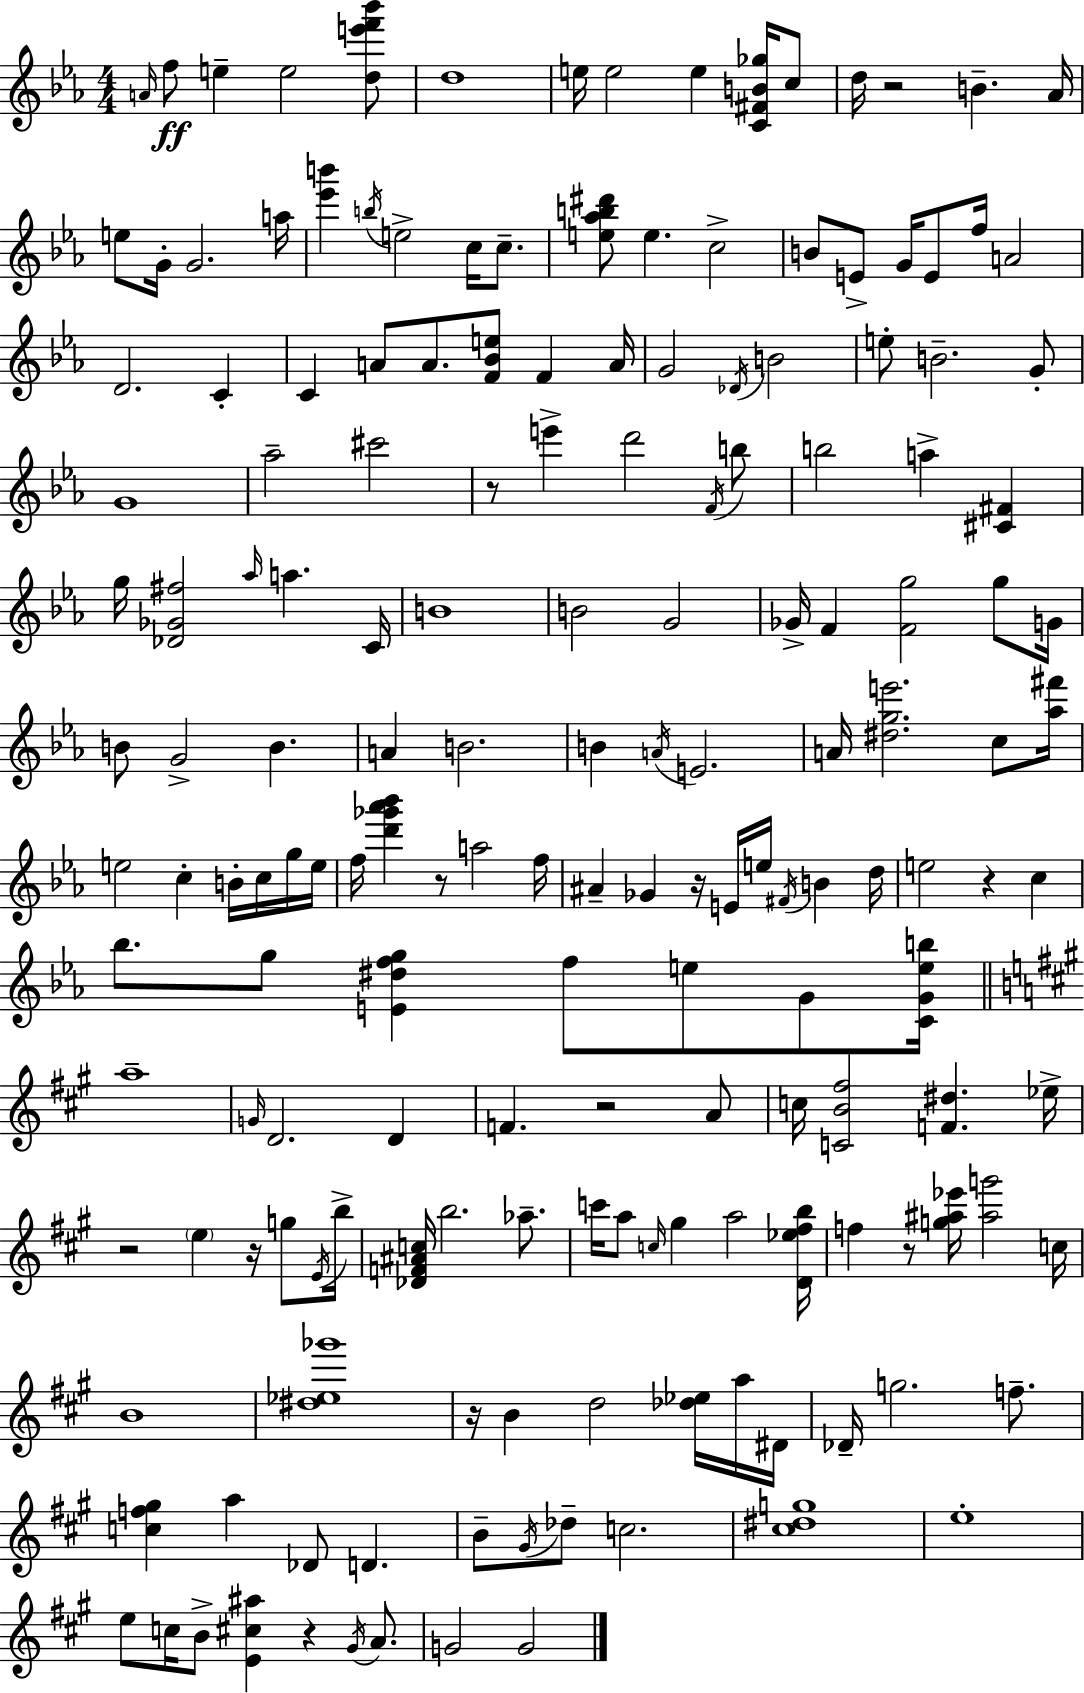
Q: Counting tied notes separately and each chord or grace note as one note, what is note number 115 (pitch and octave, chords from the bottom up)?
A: [C4,B4,F#5]